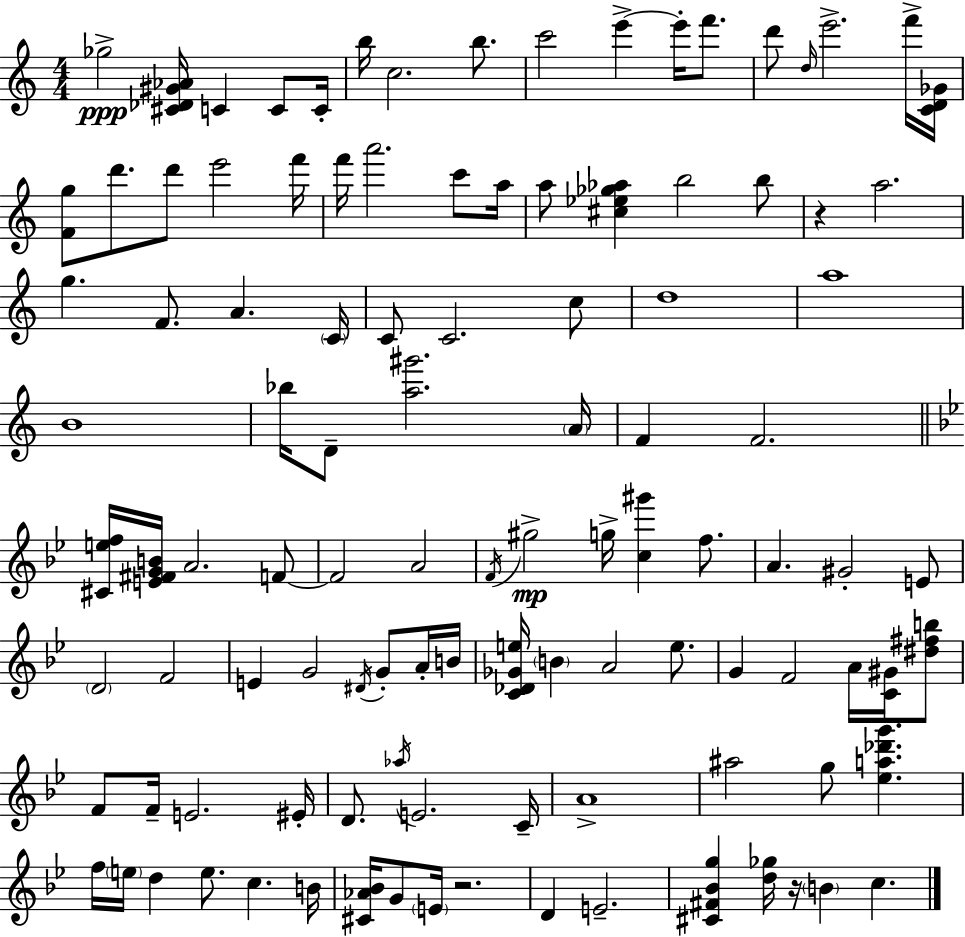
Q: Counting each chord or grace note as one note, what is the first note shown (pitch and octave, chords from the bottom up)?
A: Gb5